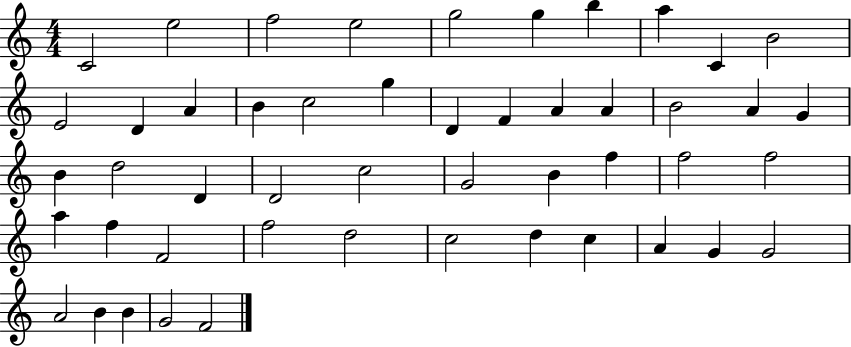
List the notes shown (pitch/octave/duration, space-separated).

C4/h E5/h F5/h E5/h G5/h G5/q B5/q A5/q C4/q B4/h E4/h D4/q A4/q B4/q C5/h G5/q D4/q F4/q A4/q A4/q B4/h A4/q G4/q B4/q D5/h D4/q D4/h C5/h G4/h B4/q F5/q F5/h F5/h A5/q F5/q F4/h F5/h D5/h C5/h D5/q C5/q A4/q G4/q G4/h A4/h B4/q B4/q G4/h F4/h